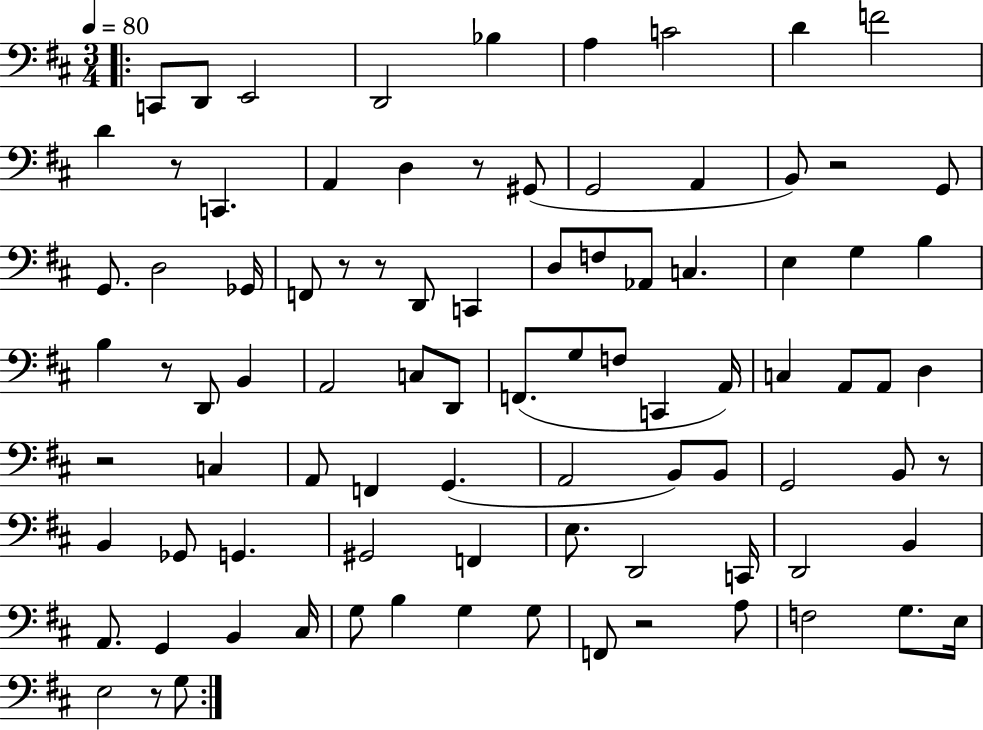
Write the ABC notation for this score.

X:1
T:
M:3/4
L:1/8
Q:1/4=80
K:D clef=bass
|: =C,, D,, E,,4 | D,,4 _B,2 | A,2 =C4 | D2 =F4 |
D2 z =C,,3 | A,,2 D,2 z (^G,, | G,,4 A,,2 | B,,) z4 G,, |
G,,3/2 D,4 _G,,/2 | =F,, z z D,, =C,,2 | D, =F, _A,, =C,3 | E,2 G,2 B,2 |
B,2 z D,, B,,2 | A,,4 =C, D,, | (=F,,3/2 G, =F, =C,,2 A,,/2) | =C,2 A,, A,, D,2 |
z4 =C,2 | A,, =F,,2 (G,,3 | A,,4 B,,) B,, | G,,4 B,, z |
B,,2 _G,, =G,,3 | ^G,,4 =F,,2 | E,3/2 D,,4 =C,,/2 | D,,4 B,,2 |
A,,3/2 G,,2 B,,2 C,/2 | G, B,2 G,2 G, | =F,, z4 A, | =F,4 G,3/2 E,/2 |
E,4 z G, :|